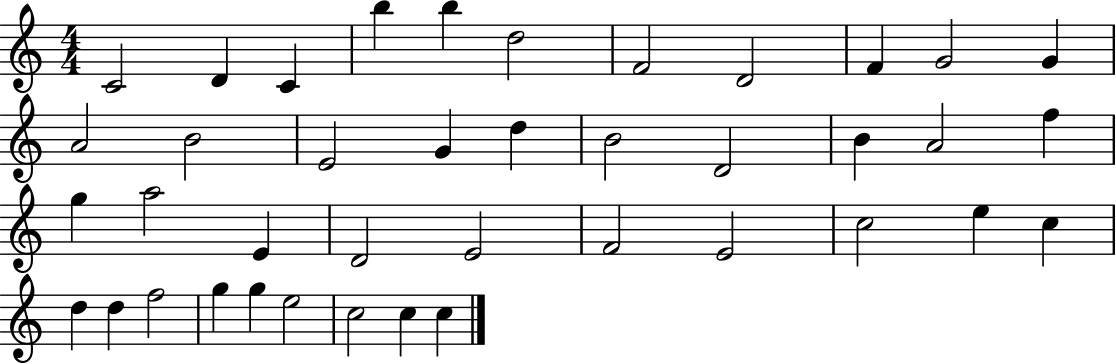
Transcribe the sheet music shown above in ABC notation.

X:1
T:
M:4/4
L:1/8
K:C
C4 D2 C2 | b2 b2 d4 | F4 D4 | F2 G4 G2 |
A4 B4 | E4 G2 d2 | B4 D4 | B2 A4 f2 |
g2 a4 E2 | D4 E4 | F4 E4 | c4 e2 c2 |
d2 d2 f4 | g2 g2 e4 | c4 c2 c2 |]